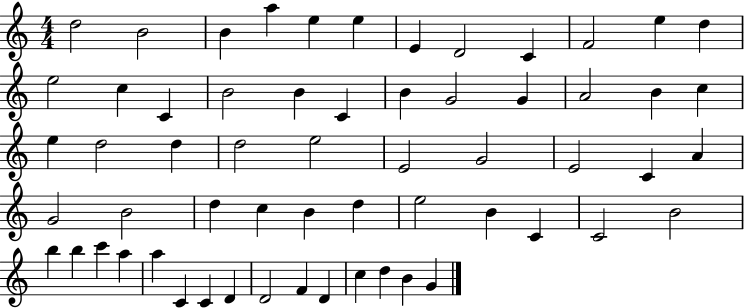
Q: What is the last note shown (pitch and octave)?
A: G4